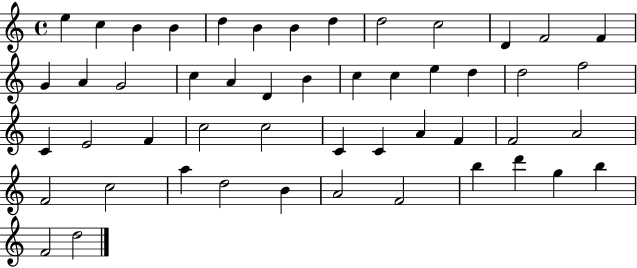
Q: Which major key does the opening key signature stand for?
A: C major